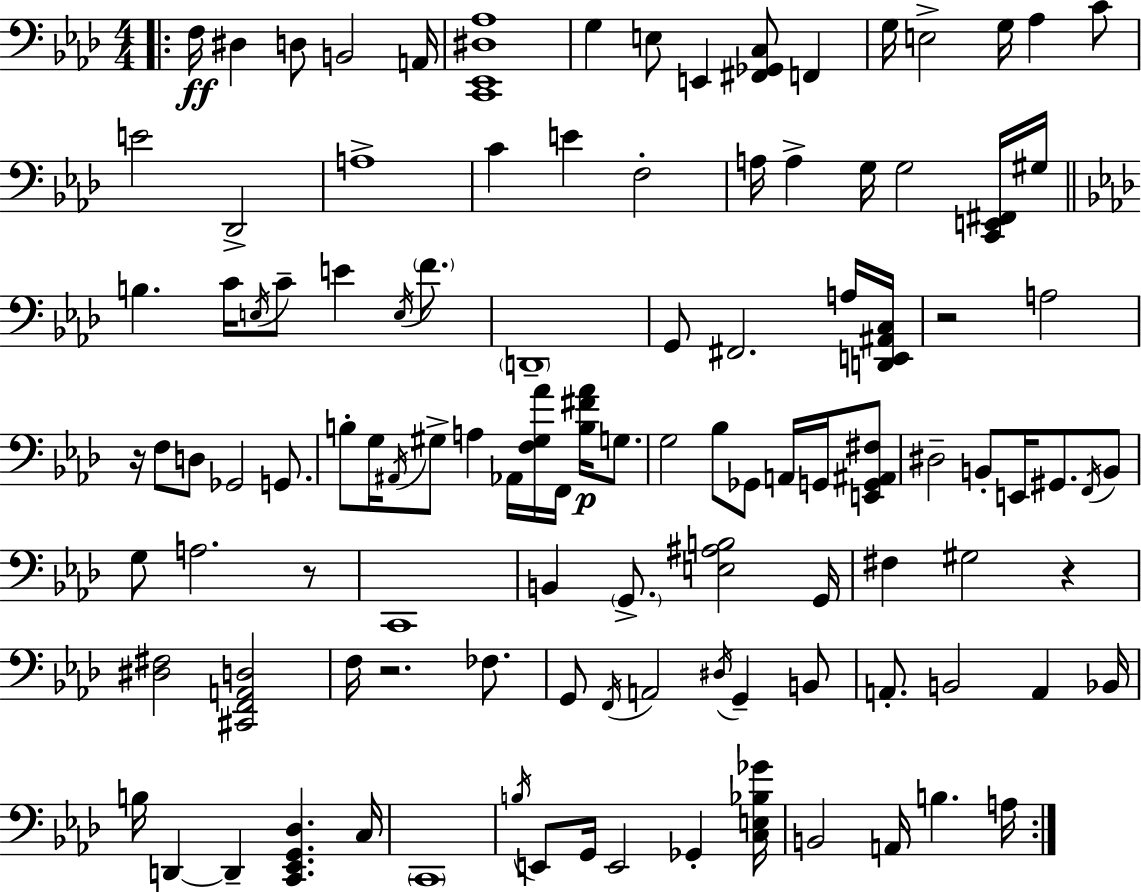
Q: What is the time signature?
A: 4/4